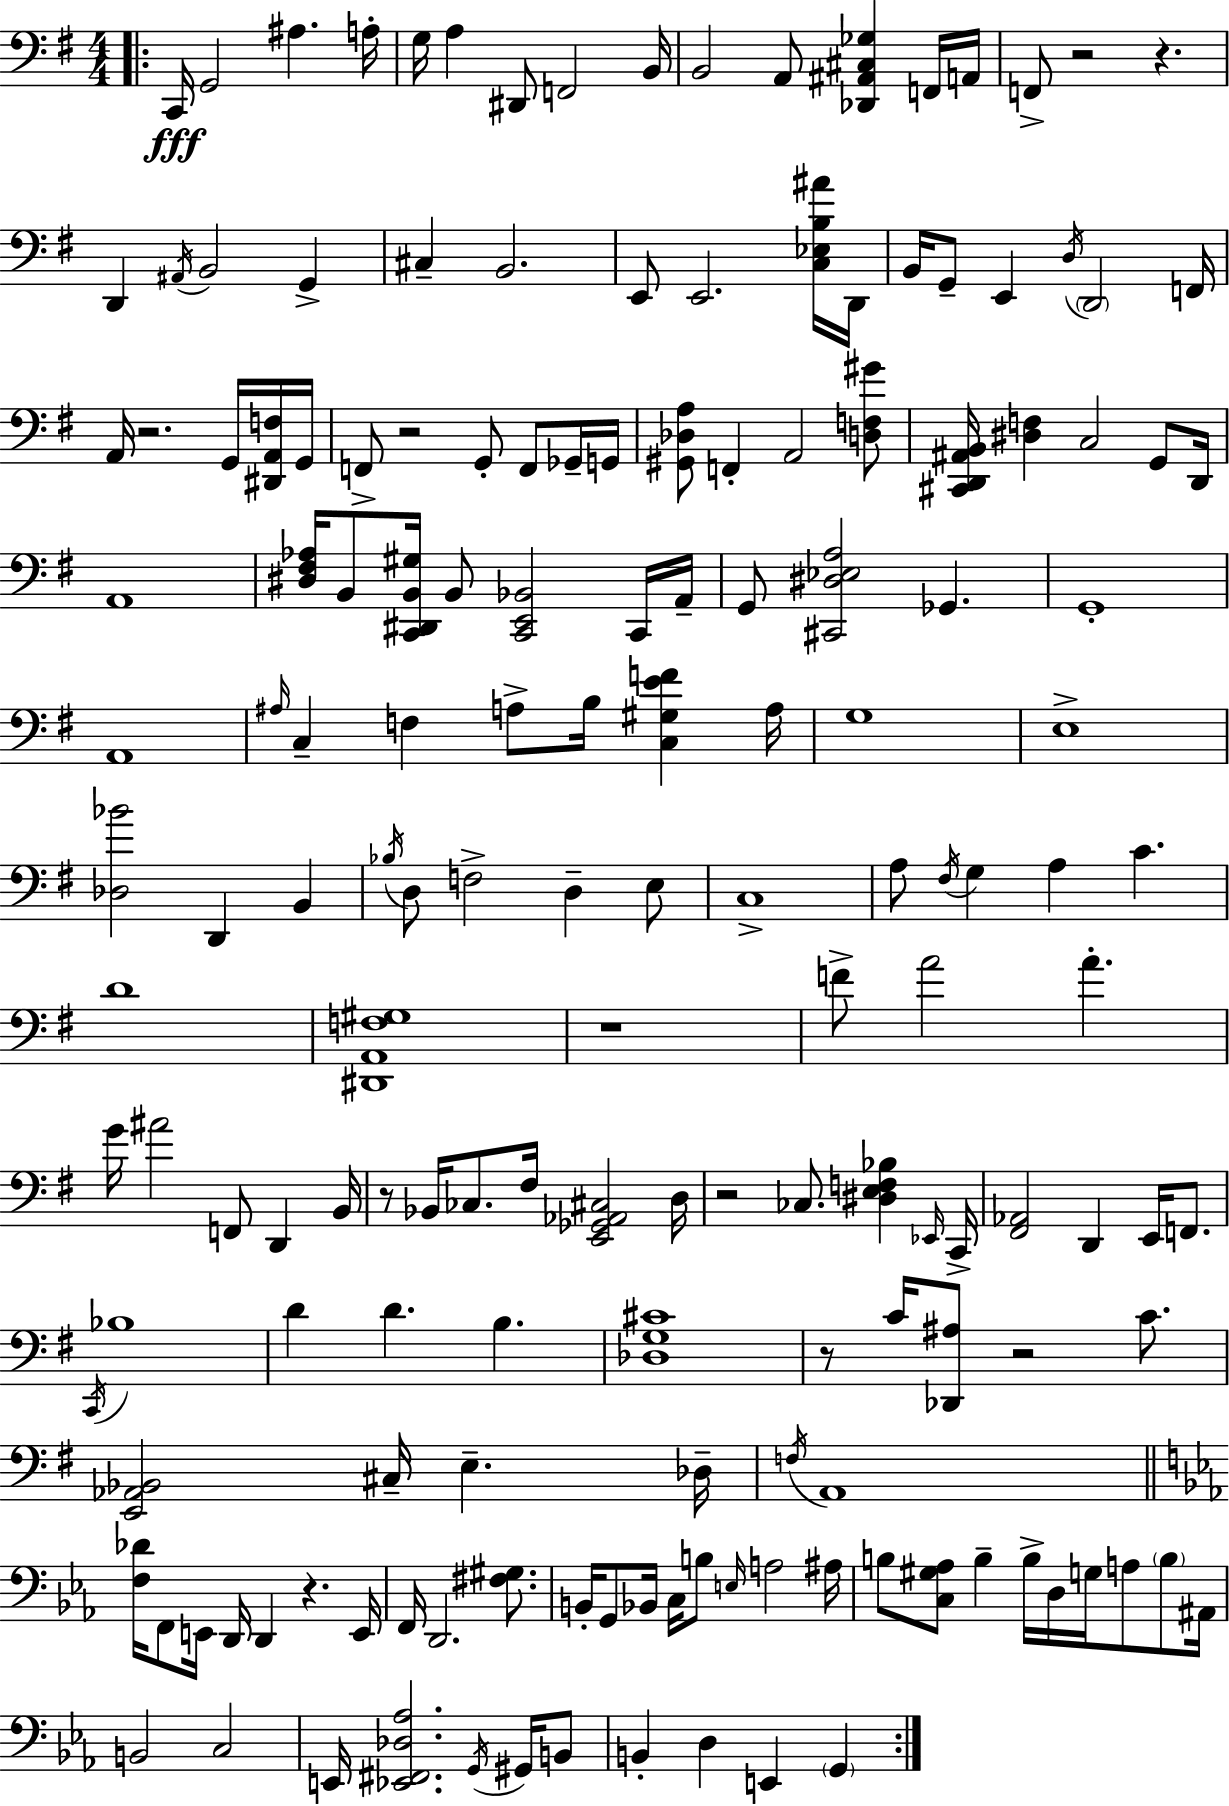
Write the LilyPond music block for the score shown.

{
  \clef bass
  \numericTimeSignature
  \time 4/4
  \key g \major
  \repeat volta 2 { \bar ".|:" c,16\fff g,2 ais4. a16-. | g16 a4 dis,8 f,2 b,16 | b,2 a,8 <des, ais, cis ges>4 f,16 a,16 | f,8-> r2 r4. | \break d,4 \acciaccatura { ais,16 } b,2 g,4-> | cis4-- b,2. | e,8 e,2. <c ees b ais'>16 d,16 | b,16 g,8-- e,4 \acciaccatura { d16 } \parenthesize d,2 f,16 | \break a,16 r2. g,16 <dis, a, f>16 g,16 | f,8-> r2 g,8-. f,8 ges,16-- g,16 | <gis, des a>8 f,4-. a,2 <d f gis'>8 | <cis, d, ais, b,>16 <dis f>4 c2 g,8 d,16 | \break a,1 | <dis fis aes>16 b,8 <c, dis, b, gis>16 b,8 <c, e, bes,>2 c,16 a,16-- | g,8 <cis, dis ees a>2 ges,4. | g,1-. | \break a,1 | \grace { ais16 } c4-- f4 a8-> b16 <c gis e' f'>4 a16 | g1 | e1-> | \break <des bes'>2 d,4 b,4 | \acciaccatura { bes16 } d8 f2-> d4-- e8 | c1-> | a8 \acciaccatura { fis16 } g4 a4 c'4. | \break d'1 | <dis, a, f gis>1 | r1 | f'8-> a'2 a'4.-. | \break g'16 ais'2 f,8 d,4 b,16 | r8 bes,16 ces8. fis16 <e, ges, aes, cis>2 d16 | r2 ces8. <dis e f bes>4 \grace { ees,16 } c,16-> | <fis, aes,>2 d,4 e,16 f,8. | \break \acciaccatura { c,16 } bes1 | d'4 d'4. b4. | <des g cis'>1 | r8 c'16 <des, ais>8 r2 c'8. | \break <e, aes, bes,>2 cis16-- e4.-- des16-- | \acciaccatura { f16 } a,1 | \bar "||" \break \key c \minor <f des'>16 f,8 e,16 d,16 d,4 r4. e,16 | f,16 d,2. <fis gis>8. | b,16-. g,8 bes,16 c16 b8 \grace { e16 } a2 ais16 | b8 <c gis aes>8 b4-- b16-> d16 g16 a8 \parenthesize b8 ais,16 | \break b,2 c2 | e,16 <ees, fis, des aes>2. \acciaccatura { g,16 } gis,16 b,8 | b,4-. d4 e,4 \parenthesize g,4 | }
}